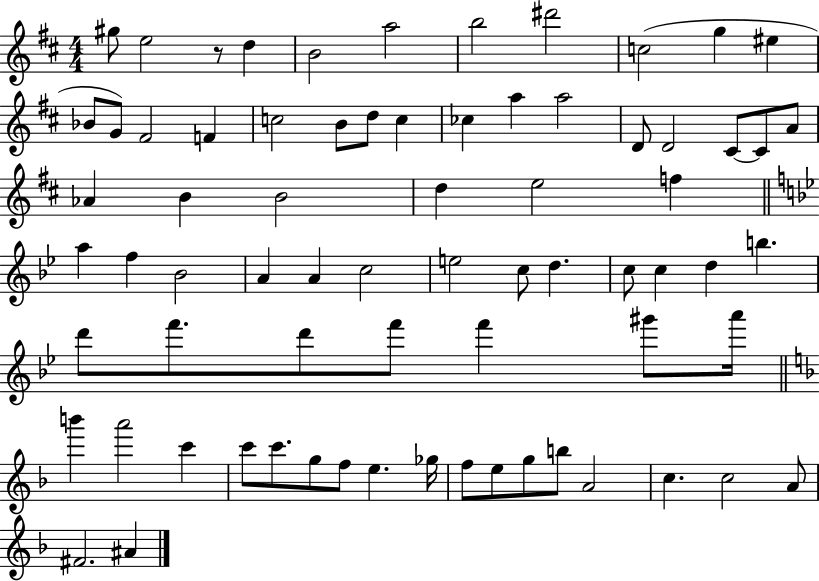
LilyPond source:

{
  \clef treble
  \numericTimeSignature
  \time 4/4
  \key d \major
  gis''8 e''2 r8 d''4 | b'2 a''2 | b''2 dis'''2 | c''2( g''4 eis''4 | \break bes'8 g'8) fis'2 f'4 | c''2 b'8 d''8 c''4 | ces''4 a''4 a''2 | d'8 d'2 cis'8~ cis'8 a'8 | \break aes'4 b'4 b'2 | d''4 e''2 f''4 | \bar "||" \break \key bes \major a''4 f''4 bes'2 | a'4 a'4 c''2 | e''2 c''8 d''4. | c''8 c''4 d''4 b''4. | \break d'''8 f'''8. d'''8 f'''8 f'''4 gis'''8 a'''16 | \bar "||" \break \key f \major b'''4 a'''2 c'''4 | c'''8 c'''8. g''8 f''8 e''4. ges''16 | f''8 e''8 g''8 b''8 a'2 | c''4. c''2 a'8 | \break fis'2. ais'4 | \bar "|."
}